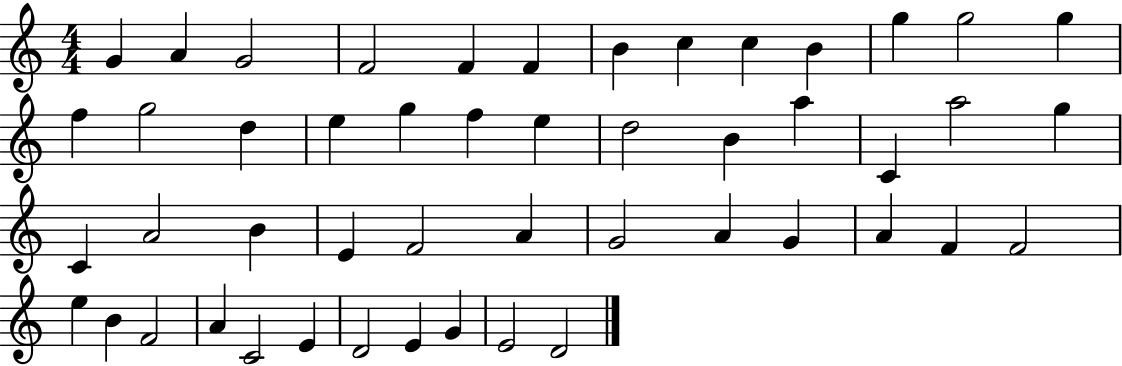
G4/q A4/q G4/h F4/h F4/q F4/q B4/q C5/q C5/q B4/q G5/q G5/h G5/q F5/q G5/h D5/q E5/q G5/q F5/q E5/q D5/h B4/q A5/q C4/q A5/h G5/q C4/q A4/h B4/q E4/q F4/h A4/q G4/h A4/q G4/q A4/q F4/q F4/h E5/q B4/q F4/h A4/q C4/h E4/q D4/h E4/q G4/q E4/h D4/h